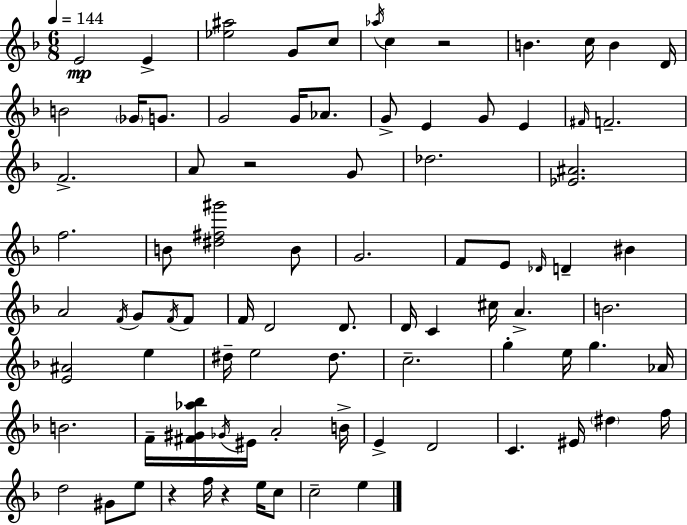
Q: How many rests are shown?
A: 4